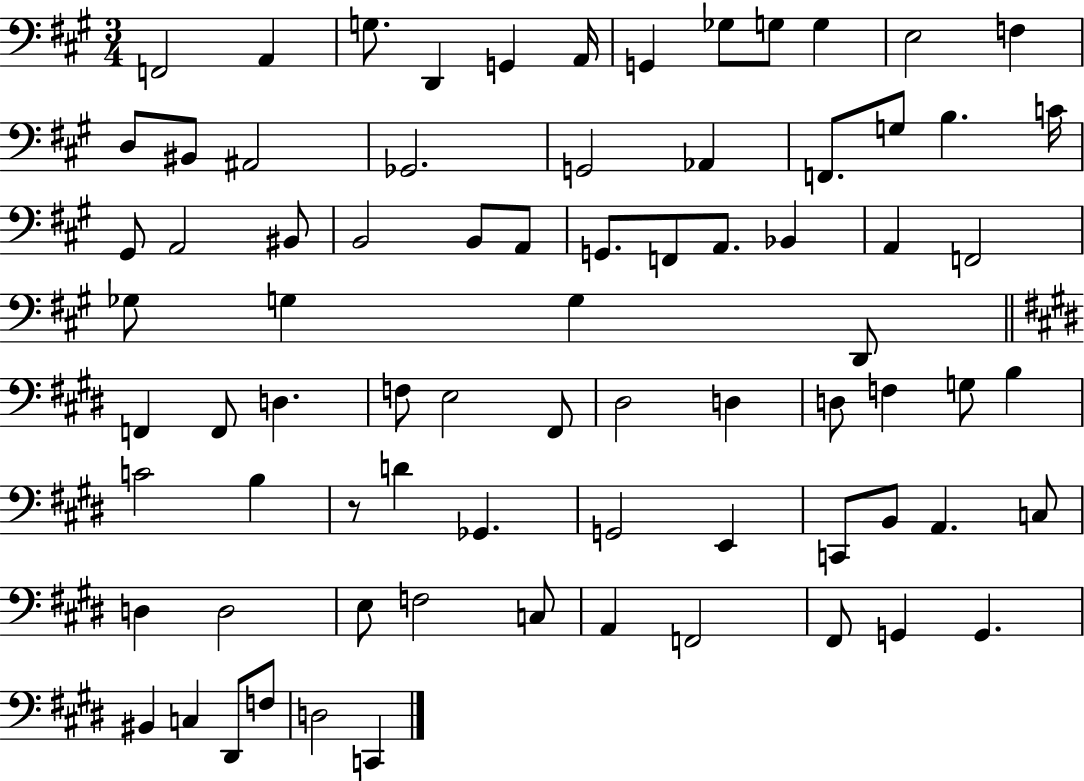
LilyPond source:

{
  \clef bass
  \numericTimeSignature
  \time 3/4
  \key a \major
  f,2 a,4 | g8. d,4 g,4 a,16 | g,4 ges8 g8 g4 | e2 f4 | \break d8 bis,8 ais,2 | ges,2. | g,2 aes,4 | f,8. g8 b4. c'16 | \break gis,8 a,2 bis,8 | b,2 b,8 a,8 | g,8. f,8 a,8. bes,4 | a,4 f,2 | \break ges8 g4 g4 d,8 | \bar "||" \break \key e \major f,4 f,8 d4. | f8 e2 fis,8 | dis2 d4 | d8 f4 g8 b4 | \break c'2 b4 | r8 d'4 ges,4. | g,2 e,4 | c,8 b,8 a,4. c8 | \break d4 d2 | e8 f2 c8 | a,4 f,2 | fis,8 g,4 g,4. | \break bis,4 c4 dis,8 f8 | d2 c,4 | \bar "|."
}